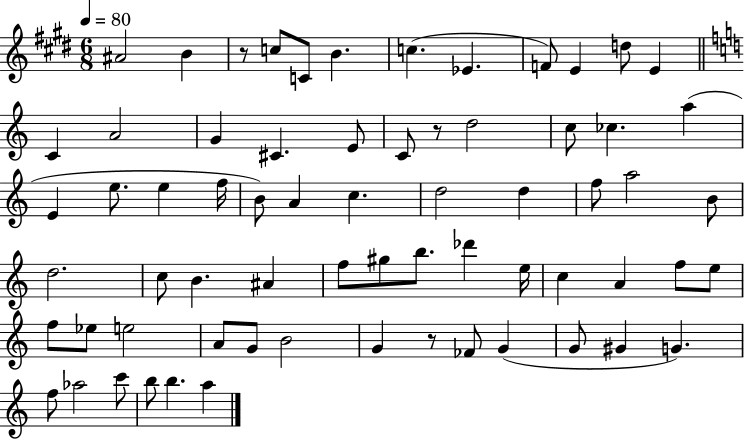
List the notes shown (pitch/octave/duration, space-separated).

A#4/h B4/q R/e C5/e C4/e B4/q. C5/q. Eb4/q. F4/e E4/q D5/e E4/q C4/q A4/h G4/q C#4/q. E4/e C4/e R/e D5/h C5/e Cb5/q. A5/q E4/q E5/e. E5/q F5/s B4/e A4/q C5/q. D5/h D5/q F5/e A5/h B4/e D5/h. C5/e B4/q. A#4/q F5/e G#5/e B5/e. Db6/q E5/s C5/q A4/q F5/e E5/e F5/e Eb5/e E5/h A4/e G4/e B4/h G4/q R/e Fb4/e G4/q G4/e G#4/q G4/q. F5/e Ab5/h C6/e B5/e B5/q. A5/q